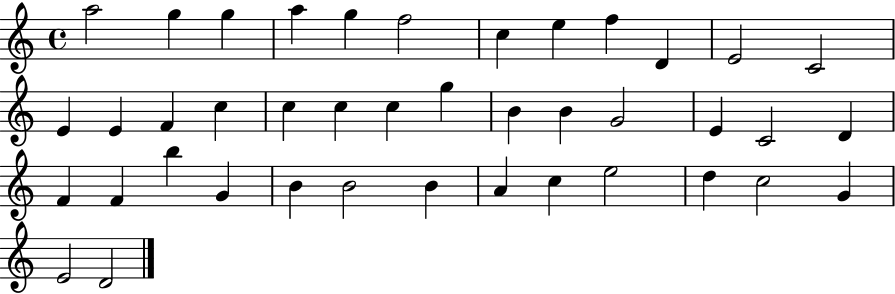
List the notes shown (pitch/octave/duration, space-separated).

A5/h G5/q G5/q A5/q G5/q F5/h C5/q E5/q F5/q D4/q E4/h C4/h E4/q E4/q F4/q C5/q C5/q C5/q C5/q G5/q B4/q B4/q G4/h E4/q C4/h D4/q F4/q F4/q B5/q G4/q B4/q B4/h B4/q A4/q C5/q E5/h D5/q C5/h G4/q E4/h D4/h